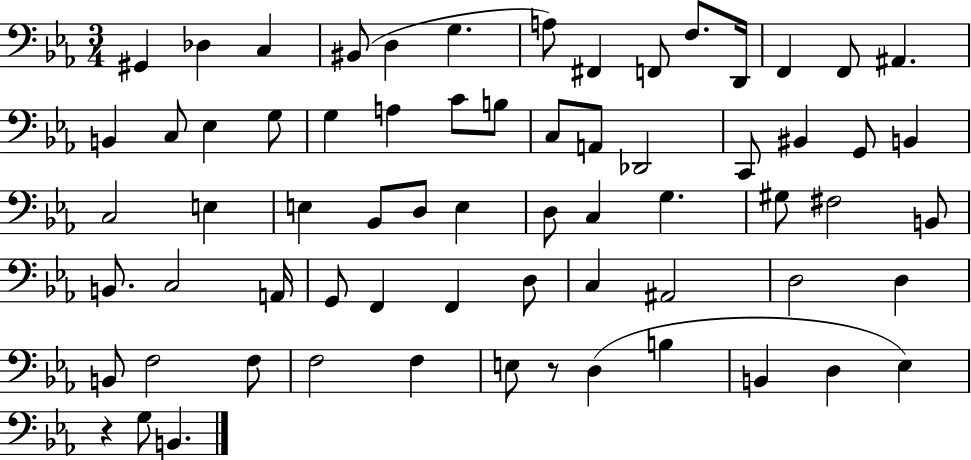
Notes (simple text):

G#2/q Db3/q C3/q B#2/e D3/q G3/q. A3/e F#2/q F2/e F3/e. D2/s F2/q F2/e A#2/q. B2/q C3/e Eb3/q G3/e G3/q A3/q C4/e B3/e C3/e A2/e Db2/h C2/e B#2/q G2/e B2/q C3/h E3/q E3/q Bb2/e D3/e E3/q D3/e C3/q G3/q. G#3/e F#3/h B2/e B2/e. C3/h A2/s G2/e F2/q F2/q D3/e C3/q A#2/h D3/h D3/q B2/e F3/h F3/e F3/h F3/q E3/e R/e D3/q B3/q B2/q D3/q Eb3/q R/q G3/e B2/q.